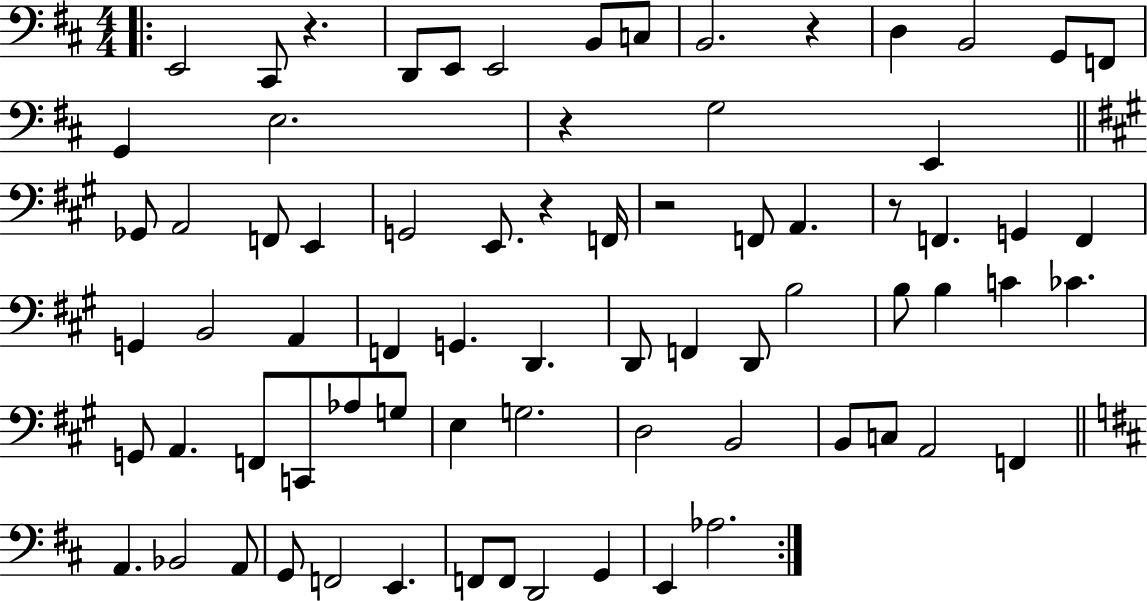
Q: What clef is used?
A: bass